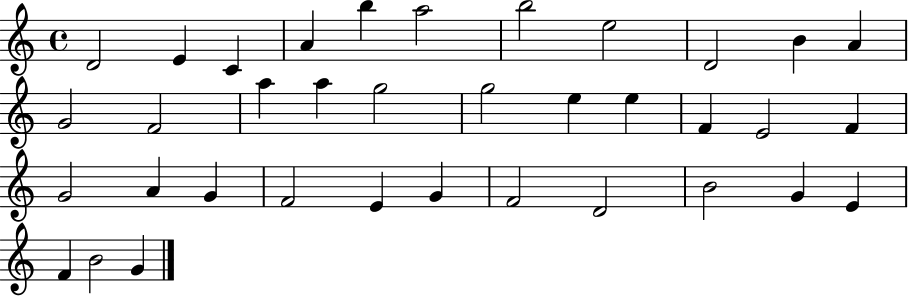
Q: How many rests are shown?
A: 0